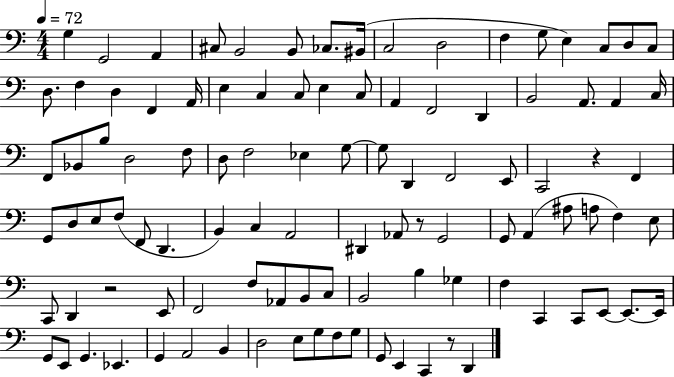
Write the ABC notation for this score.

X:1
T:
M:4/4
L:1/8
Q:1/4=72
K:C clef=bass
G,2 G,,4 A,,2 | ^C, B,,4 B,, _C,3/2 (^B,,/2 | C,4 D,4 | F,2 G, E,2) C, D, C, |
D,3/2 F,2 D,2 F,,2 A,,/2 | E,2 C,2 C, E,2 C, | A,,2 F,,4 D,,2 | B,,4 A,,3/2 A,,2 C,/2 |
F,, _B,, =B, D,4 F, | D, F,4 _E,2 G,- | G, D,,2 F,,4 E,, | C,,4 z2 F,,2 |
G,, D, E, (F, F,, D,,3 | B,,2) C,2 A,,4 | ^D,,2 _A,, z G,,4 | G,, (A,,2 ^A, =A, F,2) E, |
C,, D,,2 z4 E,, | F,,4 F, _A,, B,, C, | B,,4 B,2 _G,2 | F,2 C,,2 C,, E,,- E,,3/2- E,,/2 |
G,, E,, G,,3 _E,,3 | G,,2 A,,4 B,,2 | D,4 E, G, F, G, | G,, E,,2 C,,2 z D,,2 |]